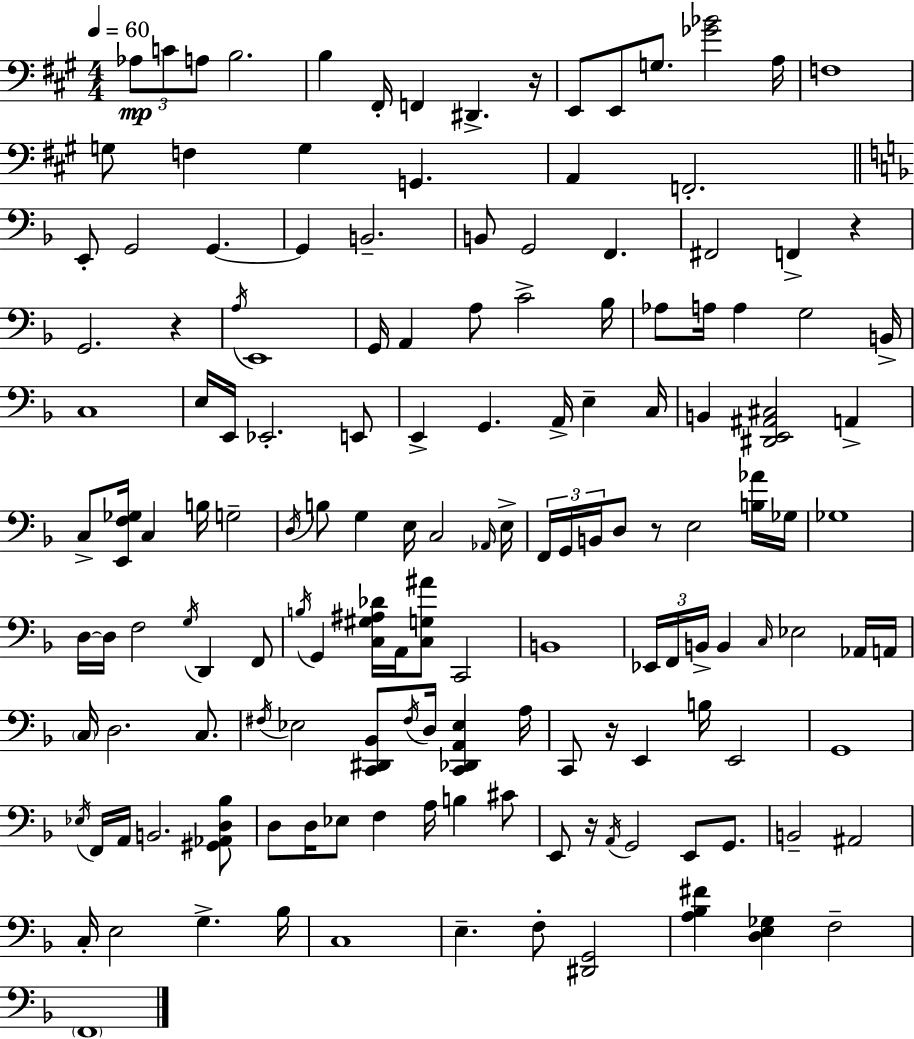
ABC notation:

X:1
T:
M:4/4
L:1/8
Q:1/4=60
K:A clef=bass
(3!mp!_A, =C =A, B,6 | B,2 .F,,/2 =F,,2 !accent!^D,,3 z/2 | E,, E,, =G,3/2 [_G_B]4 A,/2 | =F,8 |
=G, =F,2 =G,2 =G,,3 | A,,2 .=F,,6 ||
K:F clef=bass
.E,, G,,4 G,,3- | G,,2 !tenuto!=B,,6 | =B,, G,,4 F,,3 | ^F,,4 !accent!=F,,2 z2 |
G,,6 z2 | {/A,/2} E,,8 | G,,/2 A,,2 A, !accent!C4 B,/2 | _A, =A,/2 =A,2 G,4 !accent!=B,,/2 |
C,8 | E,/2 E,,/2 ._E,,6 =E,, | !accent!E,,2 G,,3 !accent!A,,/2 !tenuto!E,2 C,/2 | =B,,2 [^D,,E,,^A,,^C,]4 !accent!=A,,2 |
!accent!C, [E,,F,_G,]/2 C,2 =B,/2 !tenuto!=G,4 | {/D,/2} =B, G,2 E,/2 C,4 {_A,,/2} !accent!E,/2 | (3F,,/2 G,,/2 =B,,/2 D, z E,4 [=B,_A]/2 _G,/2 | _G,8 |
D,/2- D,/2 F,4 {/G,/2} D,,2 F,, | {/=B,/2} G,,2 [C,^G,^A,_D]/2 =A,,/2 [C,=G,^A] C,,4 | =B,,8 | (3_E,,/2 F,,/2 !accent!=B,,/2 =B,,2 {C,/2} _E,4 _A,,/2 =A,,/2 |
C,/2 D,6 C,3/2 | {/^F,/2} _E,4 [C,,^D,,B,,] {/^F,/2} =D,/2 [C,,_D,,A,,_E,]2 A,/2 | C,, z/2 E,,2 =B,/2 E,,4 | G,,8 |
{/_E,/2} F,,/2 A,,/2 =B,,6 [^G,,_A,,D,_B,] | D, D,/2 _E, F,2 A,/2 =B,2 ^C | E,, z/2 {/A,,/2} G,,4 E,, G,,3/2 | !tenuto!=B,,4 ^A,,4 |
.C,/2 E,4 !accent!G,3 B,/2 | C,8 | !tenuto!E,3 .F, [^D,,G,,]4 | [A,B,^F]2 [D,E,_G,]2 !tenuto!=F,4 |
F,,8 |]